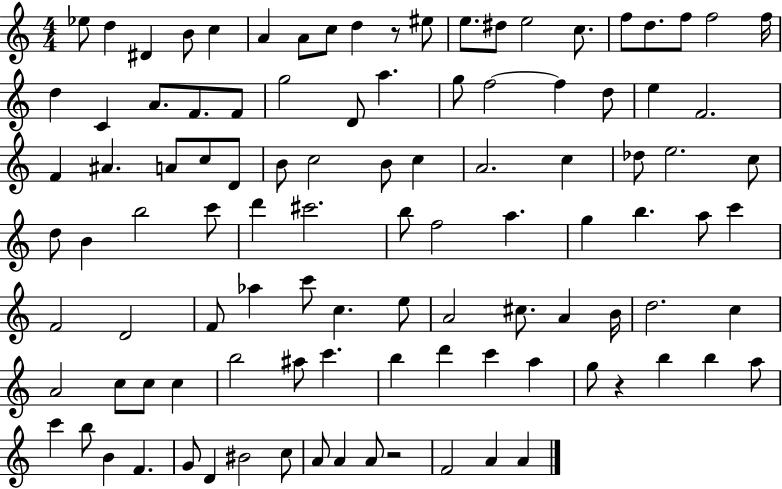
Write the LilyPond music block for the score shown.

{
  \clef treble
  \numericTimeSignature
  \time 4/4
  \key c \major
  ees''8 d''4 dis'4 b'8 c''4 | a'4 a'8 c''8 d''4 r8 eis''8 | e''8. dis''8 e''2 c''8. | f''8 d''8. f''8 f''2 f''16 | \break d''4 c'4 a'8. f'8. f'8 | g''2 d'8 a''4. | g''8 f''2~ f''4 d''8 | e''4 f'2. | \break f'4 ais'4. a'8 c''8 d'8 | b'8 c''2 b'8 c''4 | a'2. c''4 | des''8 e''2. c''8 | \break d''8 b'4 b''2 c'''8 | d'''4 cis'''2. | b''8 f''2 a''4. | g''4 b''4. a''8 c'''4 | \break f'2 d'2 | f'8 aes''4 c'''8 c''4. e''8 | a'2 cis''8. a'4 b'16 | d''2. c''4 | \break a'2 c''8 c''8 c''4 | b''2 ais''8 c'''4. | b''4 d'''4 c'''4 a''4 | g''8 r4 b''4 b''4 a''8 | \break c'''4 b''8 b'4 f'4. | g'8 d'4 bis'2 c''8 | a'8 a'4 a'8 r2 | f'2 a'4 a'4 | \break \bar "|."
}